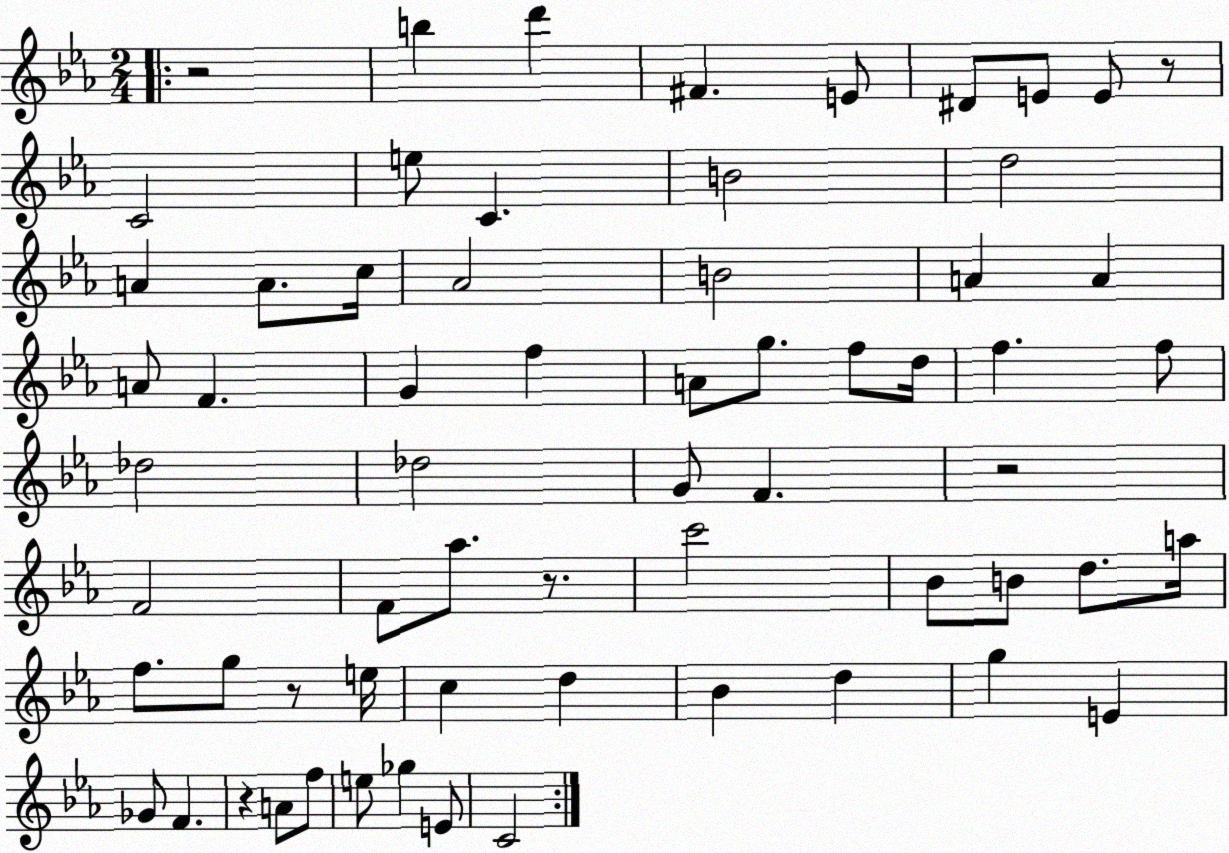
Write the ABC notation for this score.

X:1
T:
M:2/4
L:1/8
K:Eb
|: z4 | =b2 d'2 | ^F3 =E | ^D =E =E z |
C4 | =e C3 | =B4 | d4 |
=A2 =A3/2 c/2 | A4 | =B4 | =A2 =A2 |
=A F3 | G2 f2 | =A g3/2 f d/2 | f3 f |
_d4 | _d4 | G F3 | z4 |
F4 | F a3/2 z3/2 | c'4 | B =B d3/2 =a/2 |
f3/2 g z =e/2 | c2 d2 | B2 d2 | g2 =E2 |
_G F3 | z2 =A f | =e _g2 =E | C4 :|